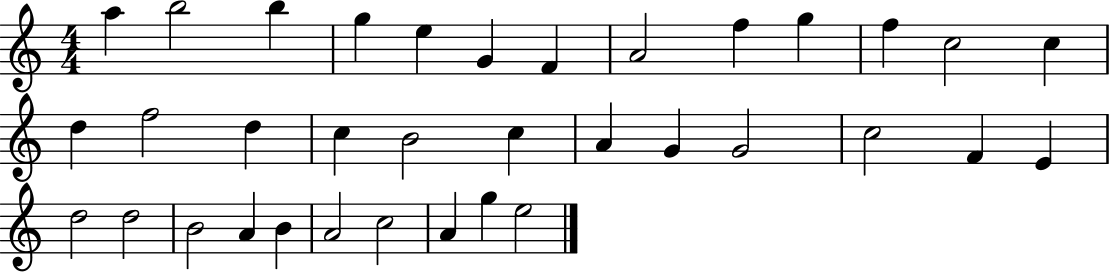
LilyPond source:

{
  \clef treble
  \numericTimeSignature
  \time 4/4
  \key c \major
  a''4 b''2 b''4 | g''4 e''4 g'4 f'4 | a'2 f''4 g''4 | f''4 c''2 c''4 | \break d''4 f''2 d''4 | c''4 b'2 c''4 | a'4 g'4 g'2 | c''2 f'4 e'4 | \break d''2 d''2 | b'2 a'4 b'4 | a'2 c''2 | a'4 g''4 e''2 | \break \bar "|."
}